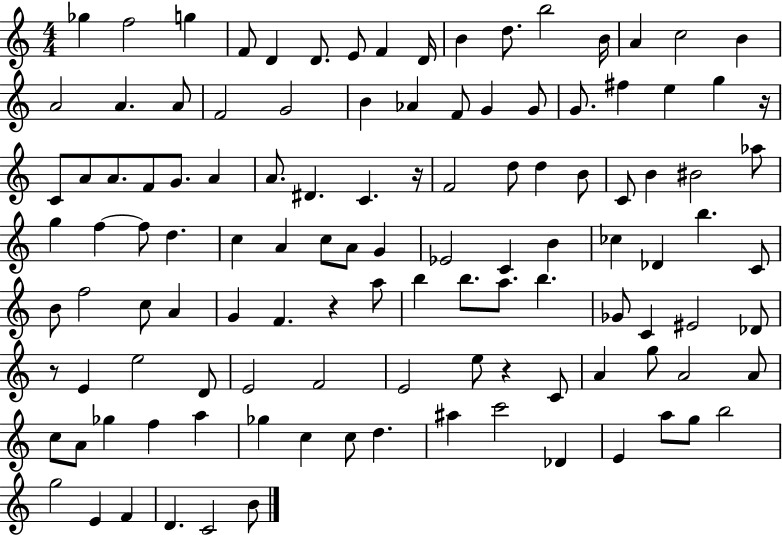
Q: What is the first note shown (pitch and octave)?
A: Gb5